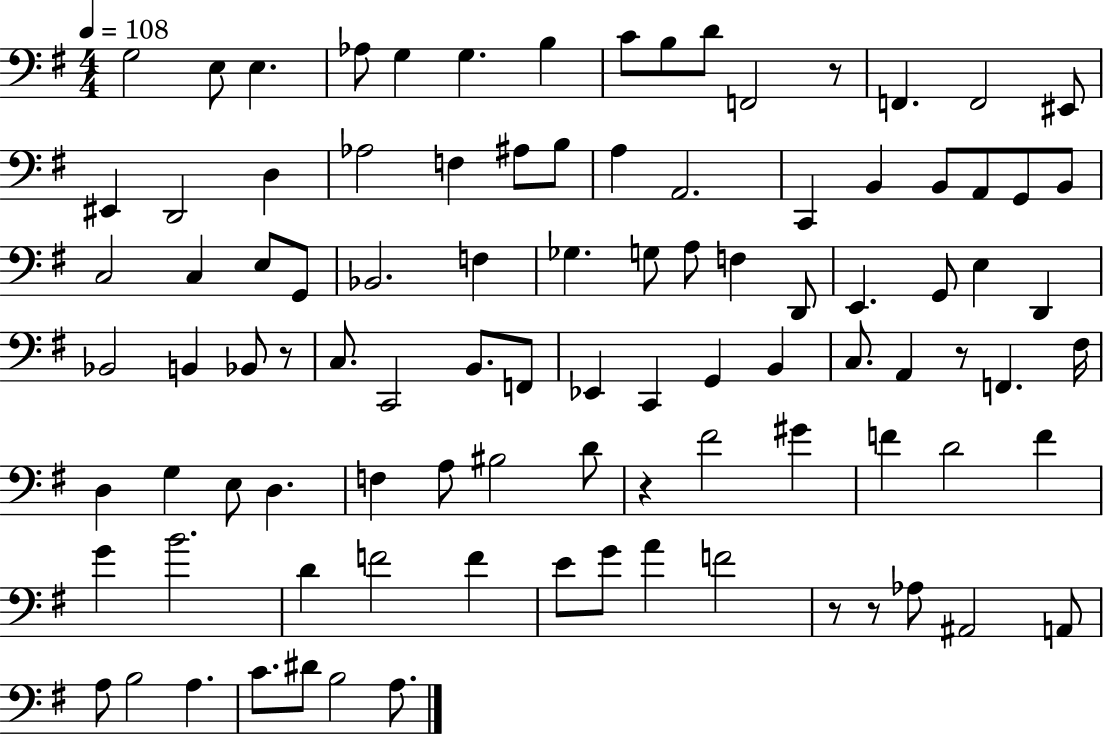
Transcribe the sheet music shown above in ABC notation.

X:1
T:
M:4/4
L:1/8
Q:1/4=108
K:G clef=bass
G,4 E, E,3 | _A, G,2 G,3 B,2 | C B, D =F,,4 z | =F,,3 =F,,4 ^E,, |
^E,,2 D,,4 D,2 | _A,4 =F,2 ^A, B, | A,2 A,,6 | C,,2 B,,2 B,, A,, G,, B,, |
C,4 C,2 E, G,, | _B,,6 =F,2 | _G,3 =G, A, =F,2 D,, | E,,3 G,, E,2 D,,2 |
_B,,4 =B,,2 _B,, z | C,3/2 C,,4 B,,3/2 =F,, | _E,,2 C,,2 G,,2 B,,2 | C,3/2 A,,2 z =F,,3 ^F,/2 |
D,2 G,2 E, D,3 | =F,2 A, ^B,4 D | z2 F4 ^G2 | =F2 D4 =F2 |
G2 B6 | D2 =F4 =F2 | E G A2 =F4 | z z _A, ^A,,4 =A,, |
A, B,4 A,3 | C3/2 ^D B,4 A,3/2 |]